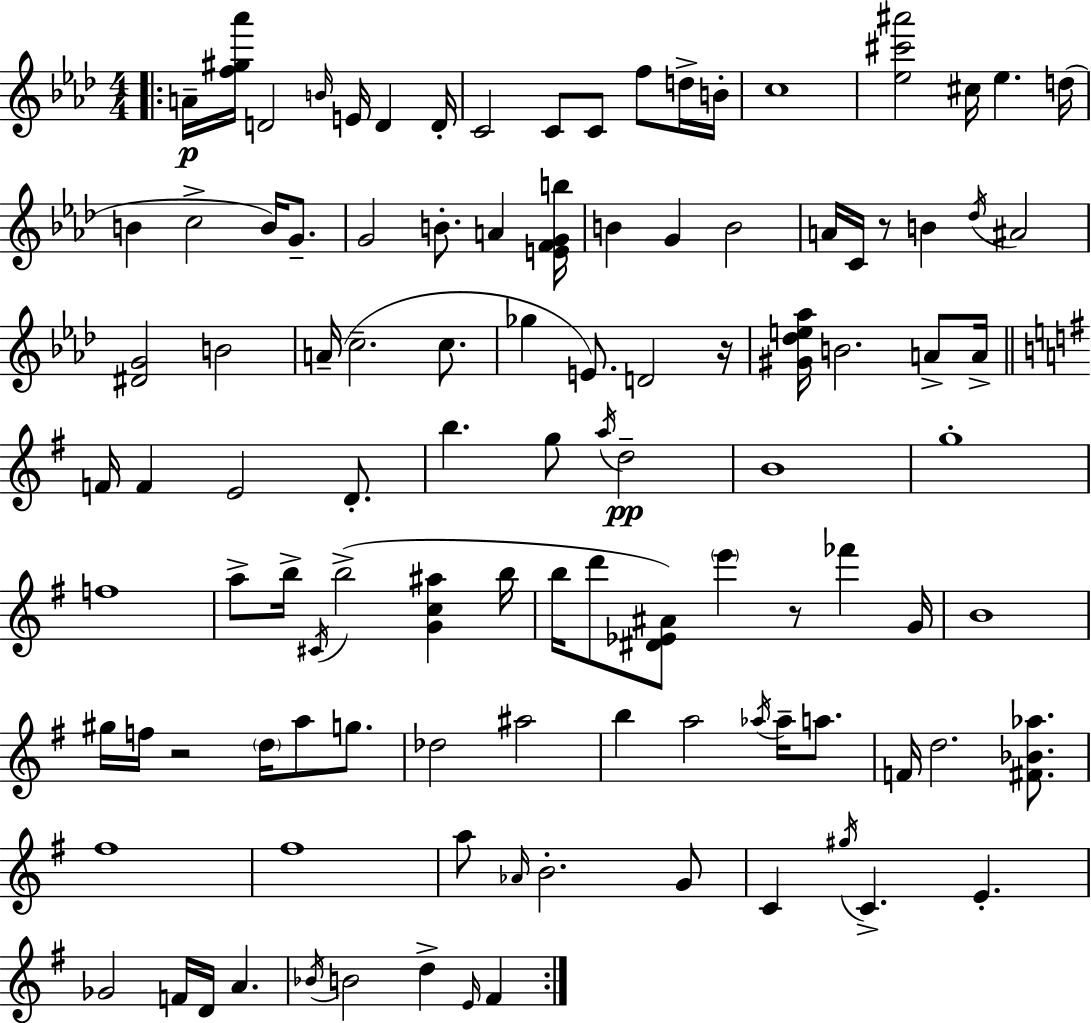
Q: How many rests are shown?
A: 4